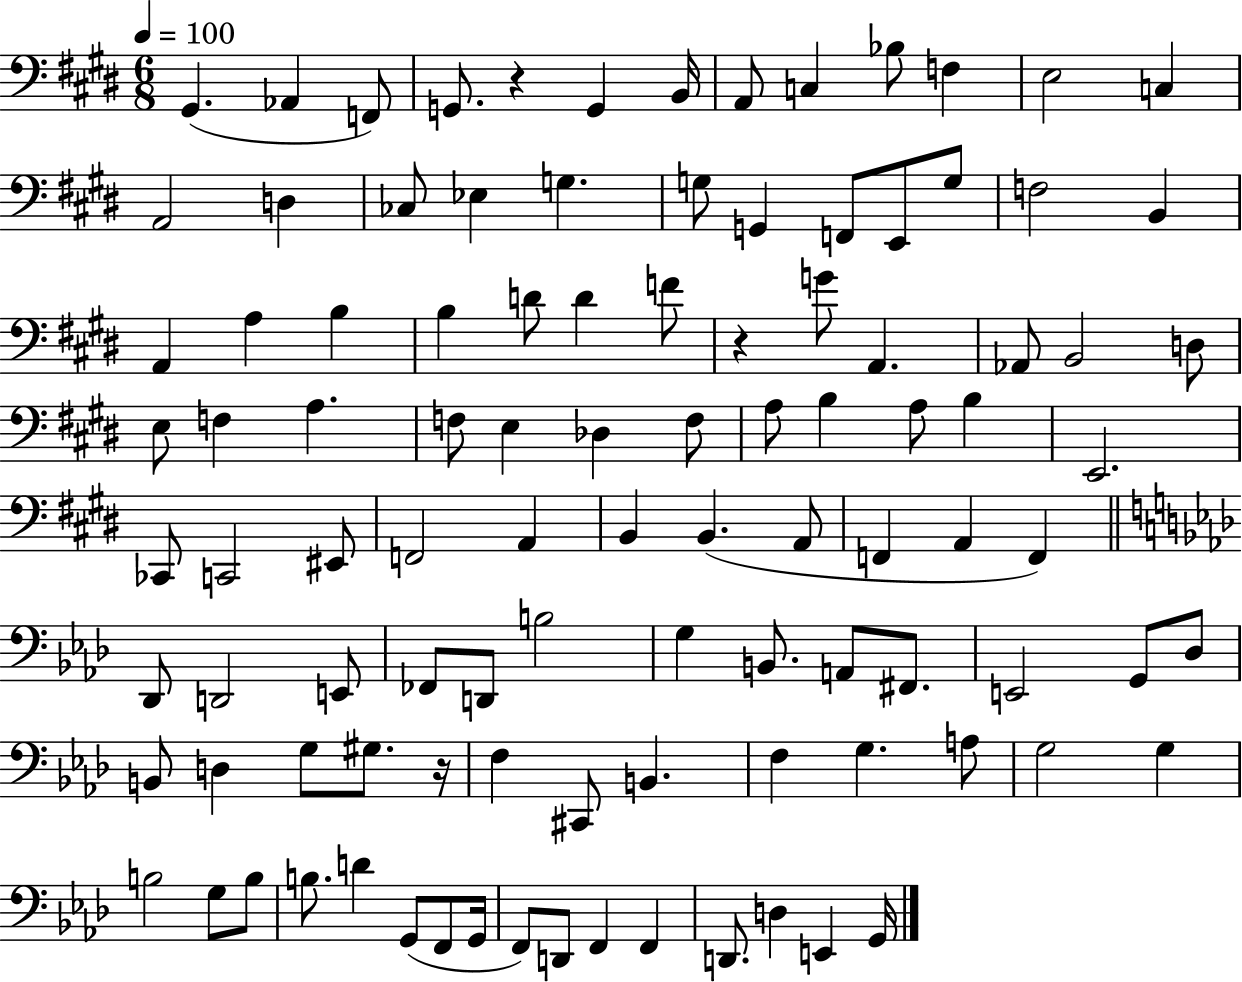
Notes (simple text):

G#2/q. Ab2/q F2/e G2/e. R/q G2/q B2/s A2/e C3/q Bb3/e F3/q E3/h C3/q A2/h D3/q Cb3/e Eb3/q G3/q. G3/e G2/q F2/e E2/e G3/e F3/h B2/q A2/q A3/q B3/q B3/q D4/e D4/q F4/e R/q G4/e A2/q. Ab2/e B2/h D3/e E3/e F3/q A3/q. F3/e E3/q Db3/q F3/e A3/e B3/q A3/e B3/q E2/h. Cb2/e C2/h E#2/e F2/h A2/q B2/q B2/q. A2/e F2/q A2/q F2/q Db2/e D2/h E2/e Fb2/e D2/e B3/h G3/q B2/e. A2/e F#2/e. E2/h G2/e Db3/e B2/e D3/q G3/e G#3/e. R/s F3/q C#2/e B2/q. F3/q G3/q. A3/e G3/h G3/q B3/h G3/e B3/e B3/e. D4/q G2/e F2/e G2/s F2/e D2/e F2/q F2/q D2/e. D3/q E2/q G2/s